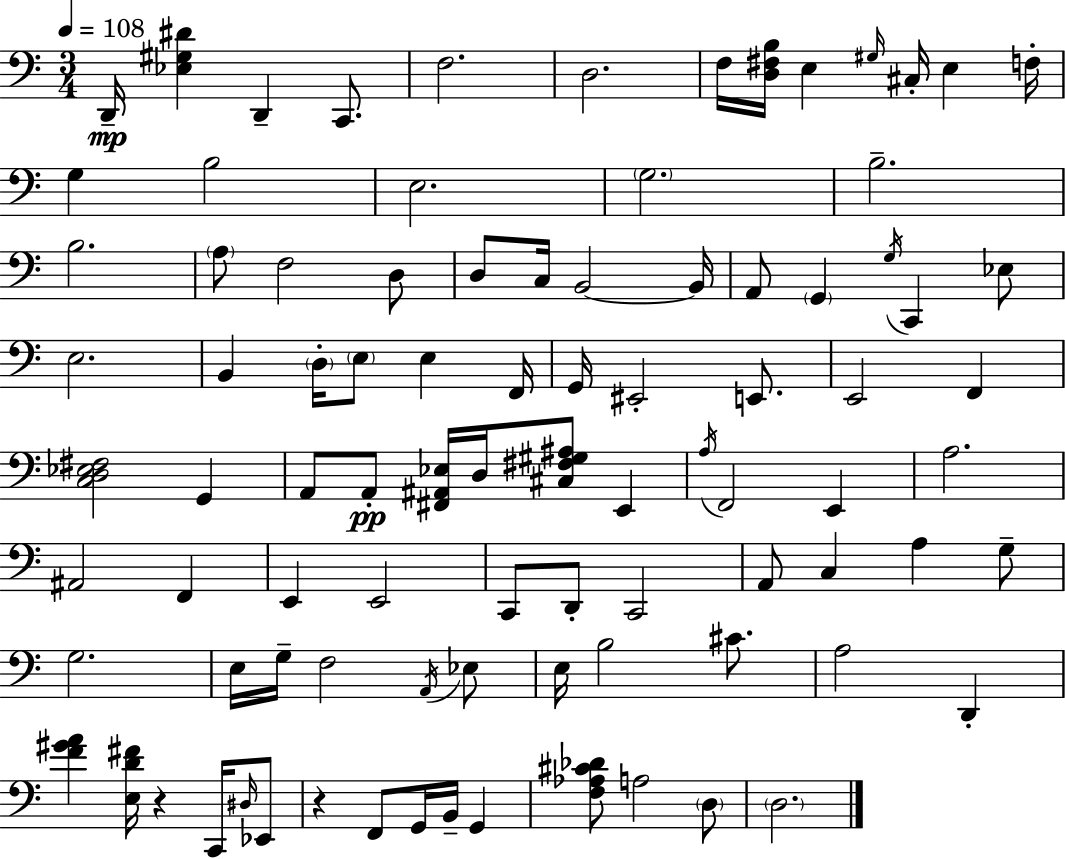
D2/s [Eb3,G#3,D#4]/q D2/q C2/e. F3/h. D3/h. F3/s [D3,F#3,B3]/s E3/q {G#3/s} C#3/s E3/q F3/s G3/q B3/h E3/h. G3/h. B3/h. B3/h. A3/e F3/h D3/e D3/e C3/s B2/h B2/s A2/e G2/q {G3/s} C2/q Eb3/e E3/h. B2/q D3/s E3/e E3/q F2/s G2/s E#2/h E2/e. E2/h F2/q [C3,D3,Eb3,F#3]/h G2/q A2/e A2/e [F#2,A#2,Eb3]/s D3/s [C#3,F#3,G#3,A#3]/e E2/q {A3/s} F2/h E2/q A3/h. A#2/h F2/q E2/q E2/h C2/e D2/e C2/h A2/e C3/q A3/q G3/e G3/h. E3/s G3/s F3/h {A2/s} Eb3/e E3/s B3/h C#4/e. A3/h D2/q [F4,G#4,A4]/q [E3,D4,F#4]/s R/q C2/s {D#3/s} Eb2/e R/q F2/e G2/s B2/s G2/q [F3,Ab3,C#4,Db4]/e A3/h D3/e D3/h.